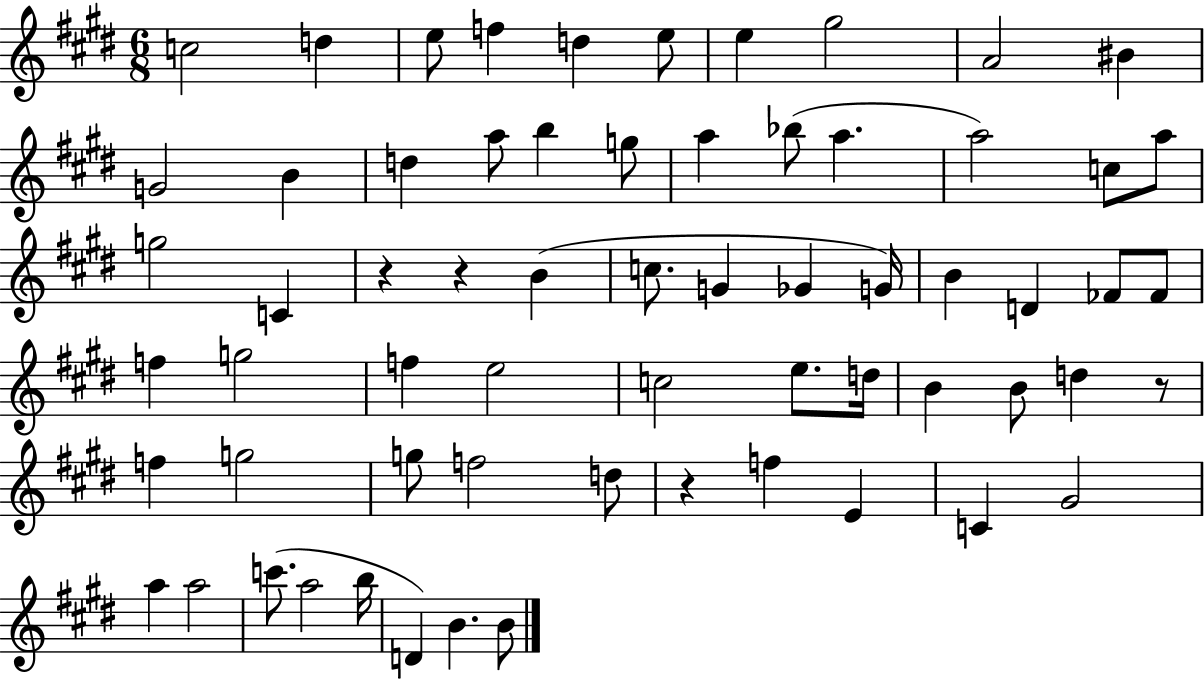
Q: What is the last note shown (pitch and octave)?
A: B4